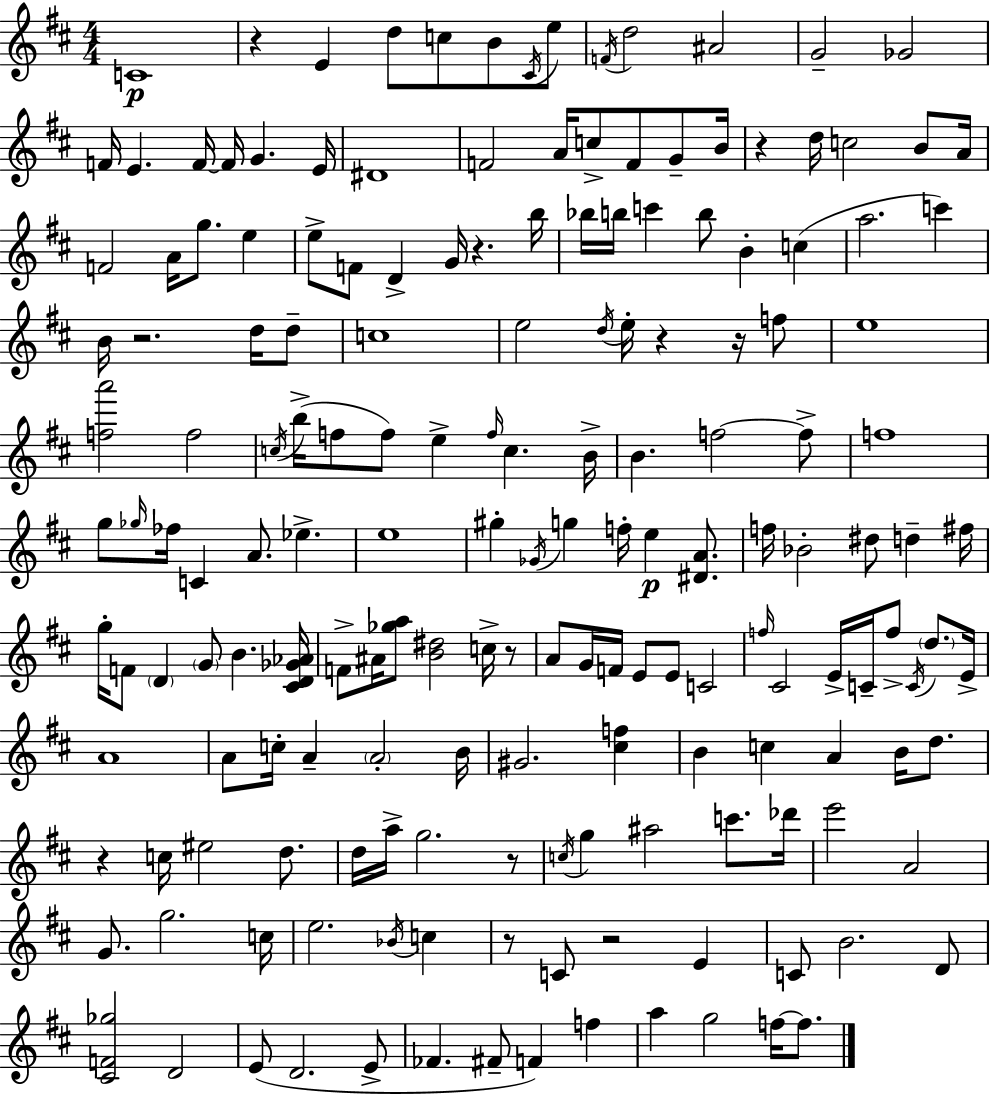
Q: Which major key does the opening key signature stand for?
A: D major